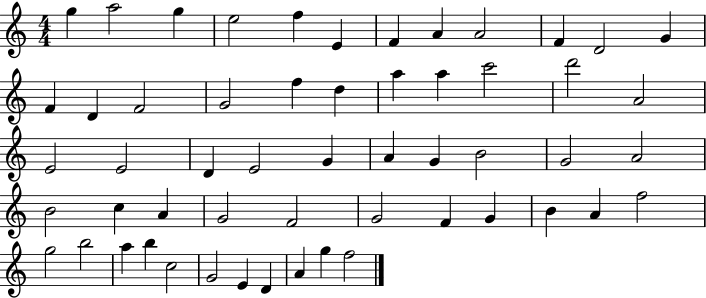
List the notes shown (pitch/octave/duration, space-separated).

G5/q A5/h G5/q E5/h F5/q E4/q F4/q A4/q A4/h F4/q D4/h G4/q F4/q D4/q F4/h G4/h F5/q D5/q A5/q A5/q C6/h D6/h A4/h E4/h E4/h D4/q E4/h G4/q A4/q G4/q B4/h G4/h A4/h B4/h C5/q A4/q G4/h F4/h G4/h F4/q G4/q B4/q A4/q F5/h G5/h B5/h A5/q B5/q C5/h G4/h E4/q D4/q A4/q G5/q F5/h